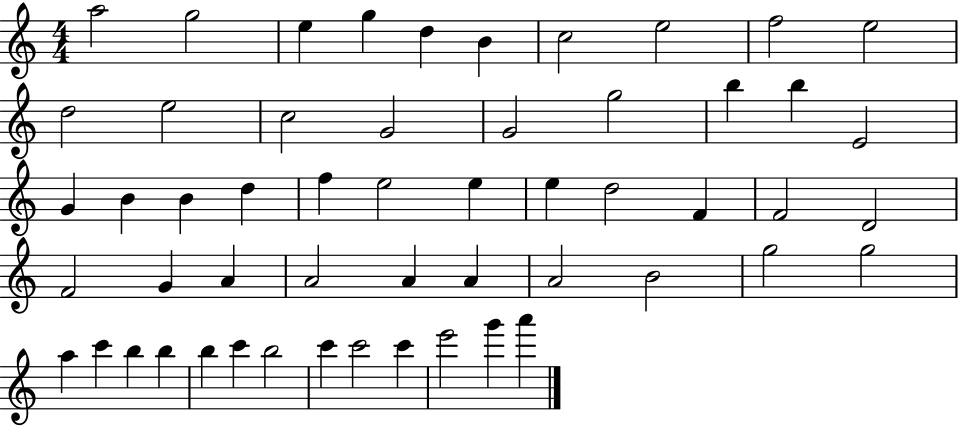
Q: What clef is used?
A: treble